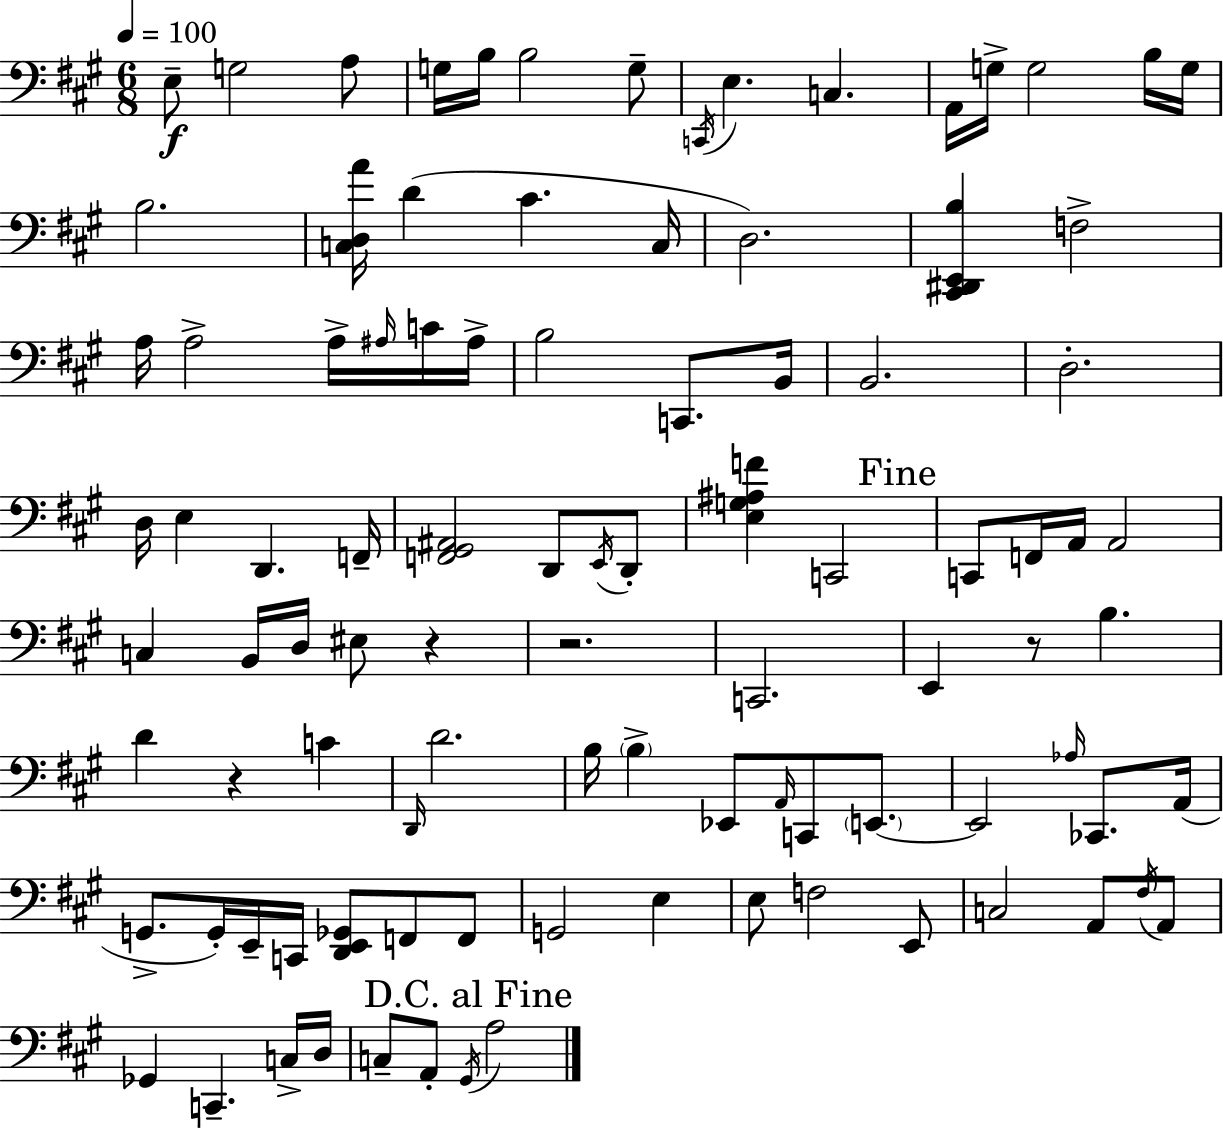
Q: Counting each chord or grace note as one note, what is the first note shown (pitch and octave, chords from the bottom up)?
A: E3